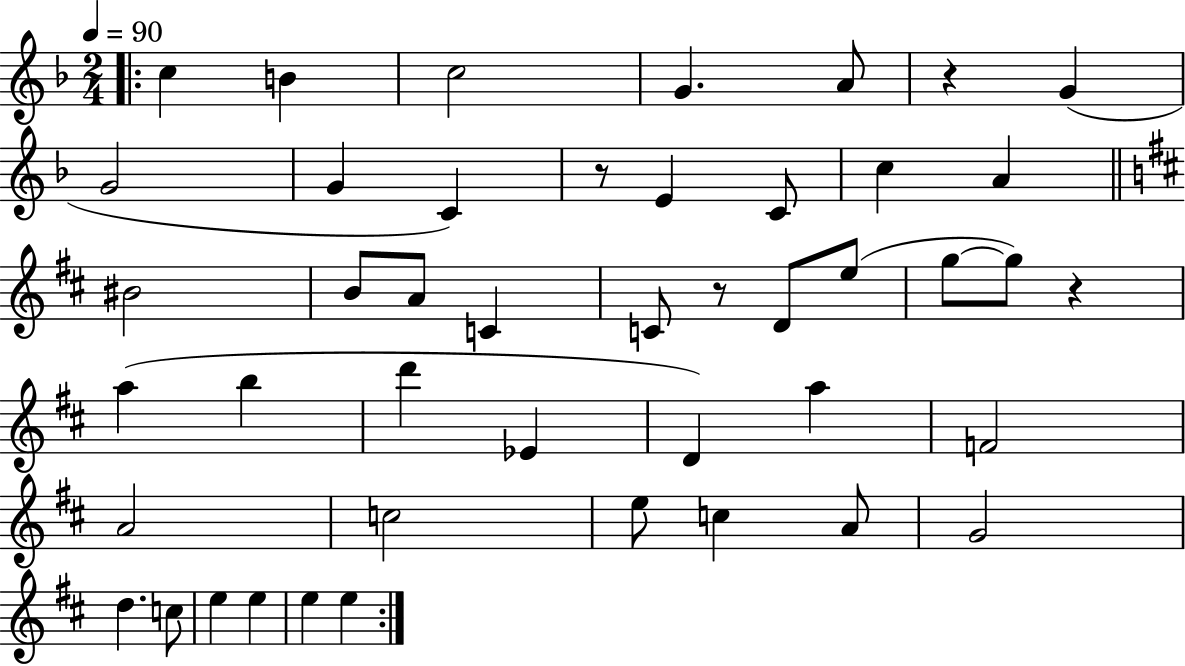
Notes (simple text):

C5/q B4/q C5/h G4/q. A4/e R/q G4/q G4/h G4/q C4/q R/e E4/q C4/e C5/q A4/q B#4/h B4/e A4/e C4/q C4/e R/e D4/e E5/e G5/e G5/e R/q A5/q B5/q D6/q Eb4/q D4/q A5/q F4/h A4/h C5/h E5/e C5/q A4/e G4/h D5/q. C5/e E5/q E5/q E5/q E5/q